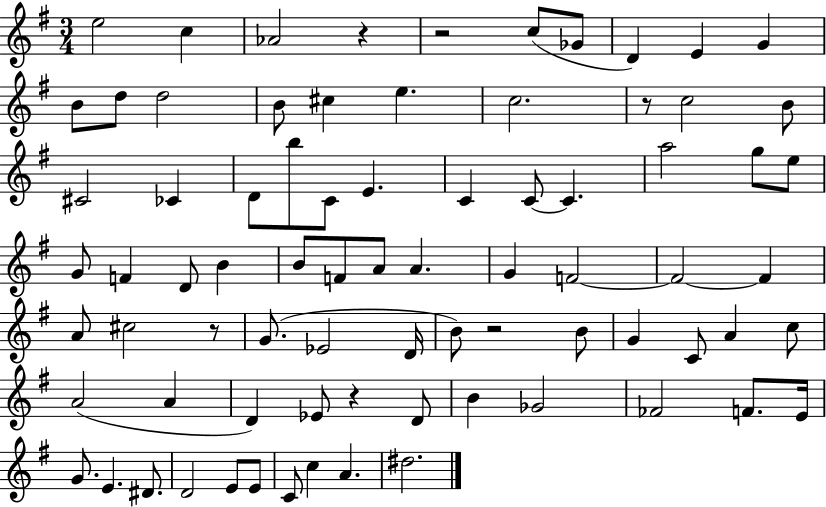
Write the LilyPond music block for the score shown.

{
  \clef treble
  \numericTimeSignature
  \time 3/4
  \key g \major
  e''2 c''4 | aes'2 r4 | r2 c''8( ges'8 | d'4) e'4 g'4 | \break b'8 d''8 d''2 | b'8 cis''4 e''4. | c''2. | r8 c''2 b'8 | \break cis'2 ces'4 | d'8 b''8 c'8 e'4. | c'4 c'8~ c'4. | a''2 g''8 e''8 | \break g'8 f'4 d'8 b'4 | b'8 f'8 a'8 a'4. | g'4 f'2~ | f'2~ f'4 | \break a'8 cis''2 r8 | g'8.( ees'2 d'16 | b'8) r2 b'8 | g'4 c'8 a'4 c''8 | \break a'2( a'4 | d'4) ees'8 r4 d'8 | b'4 ges'2 | fes'2 f'8. e'16 | \break g'8. e'4. dis'8. | d'2 e'8 e'8 | c'8 c''4 a'4. | dis''2. | \break \bar "|."
}